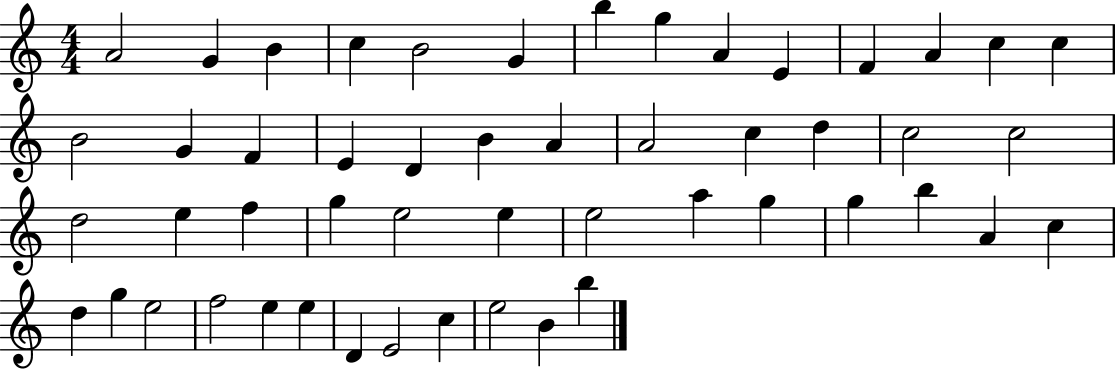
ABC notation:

X:1
T:
M:4/4
L:1/8
K:C
A4 G2 B2 | c2 B4 G2 | b2 g2 A2 E2 | F2 A2 c2 c2 |
B4 G2 F2 | E2 D2 B2 A2 | A4 c2 d2 | c4 c4 |
d4 e2 f2 | g2 e4 e2 | e4 a2 g2 | g2 b2 A2 c2 |
d2 g2 e4 | f4 e2 e2 | D2 E4 c2 | e4 B2 b2 |]